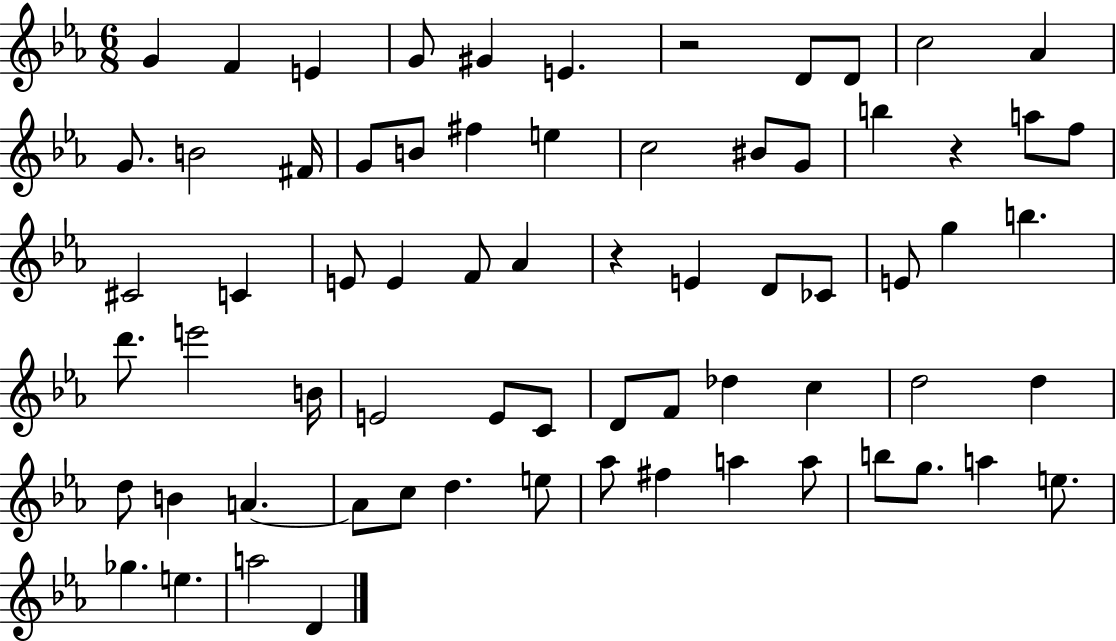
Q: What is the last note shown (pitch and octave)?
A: D4